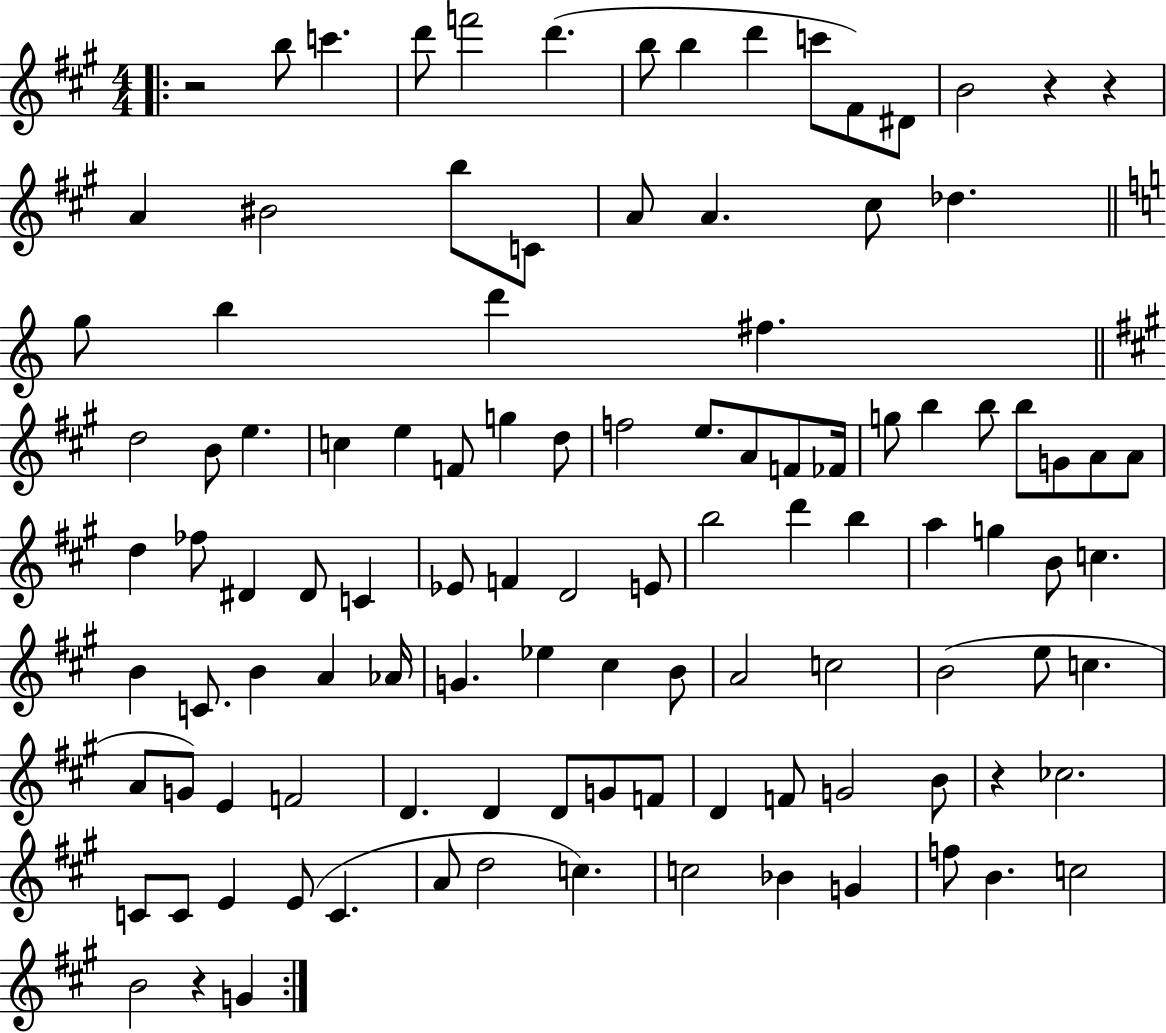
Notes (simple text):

R/h B5/e C6/q. D6/e F6/h D6/q. B5/e B5/q D6/q C6/e F#4/e D#4/e B4/h R/q R/q A4/q B#4/h B5/e C4/e A4/e A4/q. C#5/e Db5/q. G5/e B5/q D6/q F#5/q. D5/h B4/e E5/q. C5/q E5/q F4/e G5/q D5/e F5/h E5/e. A4/e F4/e Fb4/s G5/e B5/q B5/e B5/e G4/e A4/e A4/e D5/q Fb5/e D#4/q D#4/e C4/q Eb4/e F4/q D4/h E4/e B5/h D6/q B5/q A5/q G5/q B4/e C5/q. B4/q C4/e. B4/q A4/q Ab4/s G4/q. Eb5/q C#5/q B4/e A4/h C5/h B4/h E5/e C5/q. A4/e G4/e E4/q F4/h D4/q. D4/q D4/e G4/e F4/e D4/q F4/e G4/h B4/e R/q Cb5/h. C4/e C4/e E4/q E4/e C4/q. A4/e D5/h C5/q. C5/h Bb4/q G4/q F5/e B4/q. C5/h B4/h R/q G4/q